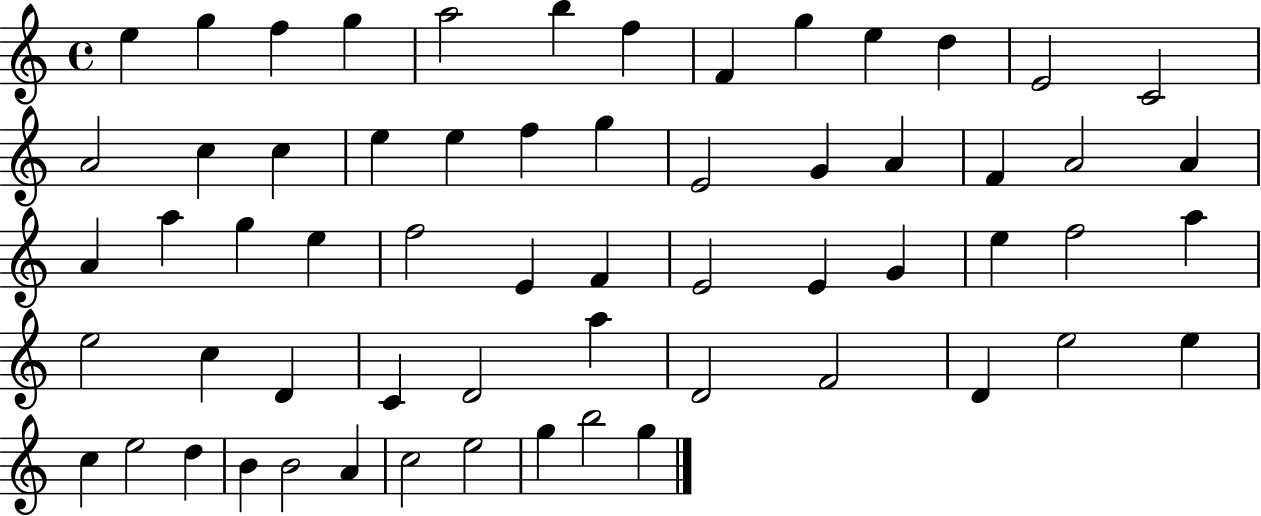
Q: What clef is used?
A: treble